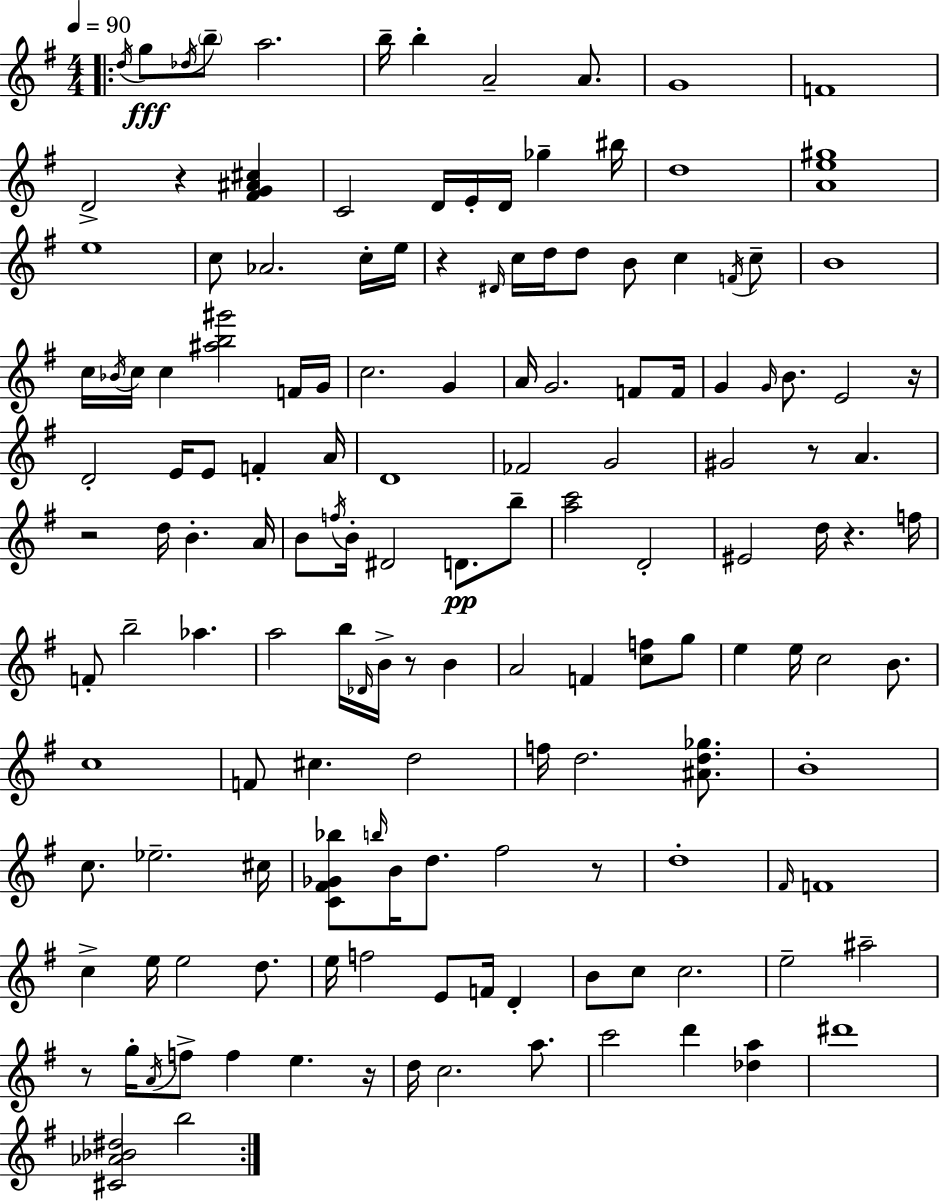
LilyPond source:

{
  \clef treble
  \numericTimeSignature
  \time 4/4
  \key e \minor
  \tempo 4 = 90
  \repeat volta 2 { \bar ".|:" \acciaccatura { d''16 }\fff g''8 \acciaccatura { des''16 } \parenthesize b''8-- a''2. | b''16-- b''4-. a'2-- a'8. | g'1 | f'1 | \break d'2-> r4 <fis' g' ais' cis''>4 | c'2 d'16 e'16-. d'16 ges''4-- bis''16 | d''1 | <a' e'' gis''>1 | \break e''1 | c''8 aes'2. c''16-. e''16 | r4 \grace { dis'16 } c''16 d''16 d''8 b'8 c''4 \acciaccatura { f'16 } c''8-- | b'1 | \break c''16 \acciaccatura { bes'16 } c''16 c''4 <ais'' b'' gis'''>2 f'16 g'16 | c''2. g'4 | a'16 g'2. f'8 f'16 | g'4 \grace { g'16 } b'8. e'2 r16 | \break d'2-. e'16 e'8 f'4-. a'16 | d'1 | fes'2 g'2 | gis'2 r8 a'4. | \break r2 d''16 b'4.-. a'16 | b'8 \acciaccatura { f''16 } b'16-. dis'2 d'8.\pp b''8-- | <a'' c'''>2 d'2-. | eis'2 d''16 r4. f''16 | \break f'8-. b''2-- aes''4. | a''2 b''16 \grace { des'16 } b'16-> r8 b'4 | a'2 f'4 <c'' f''>8 g''8 | e''4 e''16 c''2 b'8. | \break c''1 | f'8 cis''4. d''2 | f''16 d''2. <ais' d'' ges''>8. | b'1-. | \break c''8. ees''2.-- cis''16 | <c' fis' ges' bes''>8 \grace { b''16 } b'16 d''8. fis''2 r8 | d''1-. | \grace { fis'16 } f'1 | \break c''4-> e''16 e''2 d''8. | e''16 f''2 e'8 f'16 d'4-. | b'8 c''8 c''2. | e''2-- ais''2-- | \break r8 g''16-. \acciaccatura { a'16 } f''8-> f''4 e''4. r16 | d''16 c''2. a''8. | c'''2 d'''4 <des'' a''>4 | dis'''1 | \break <cis' aes' bes' dis''>2 b''2 | }
}